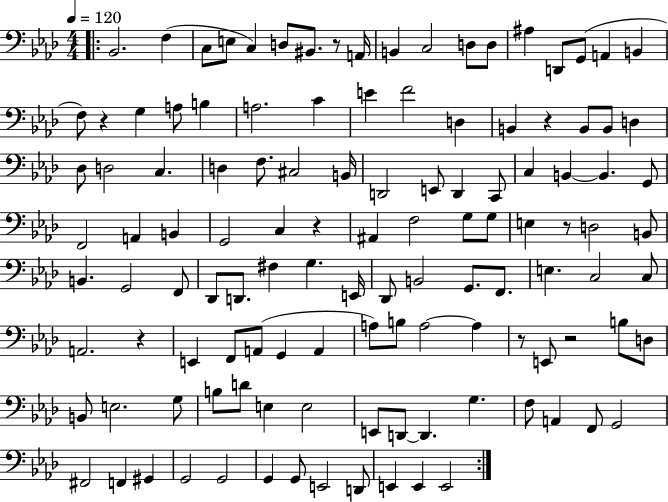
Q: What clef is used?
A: bass